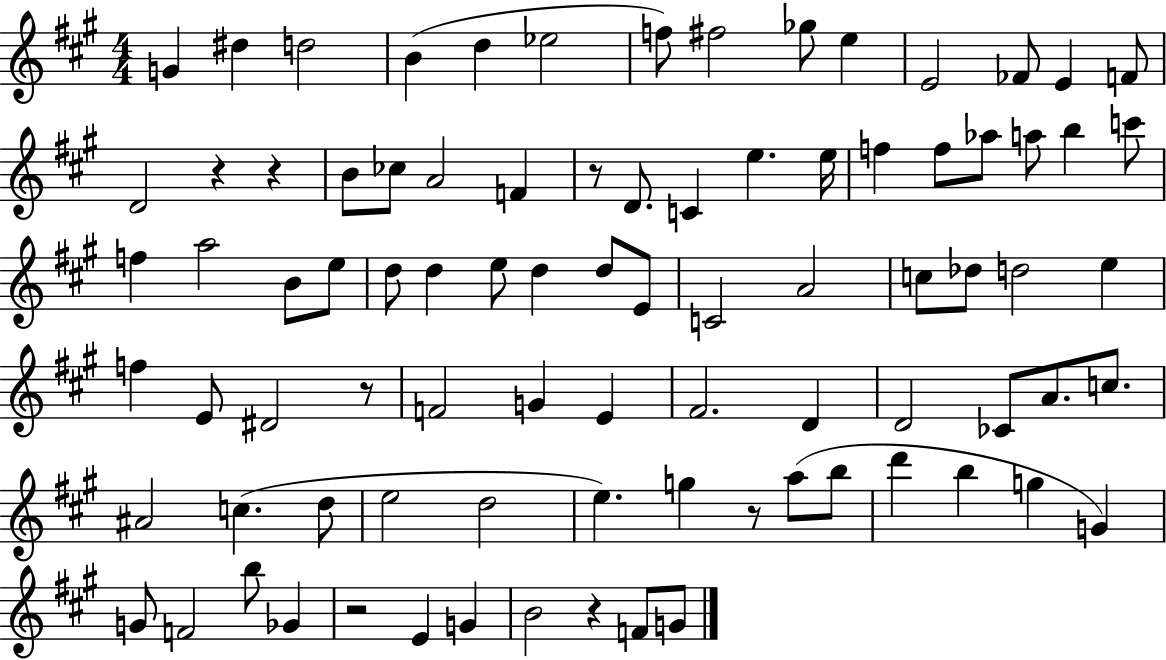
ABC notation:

X:1
T:
M:4/4
L:1/8
K:A
=G2 ^d2 =d4 | (B2 d2 _e4 | =f) ^f4 _g e2 | E4 _F E2 =F |
D4 z2 z2 | B _c A4 =F2 | z D3/2 =C2 e3 e/2 | =f2 =f _a =a b2 =c' |
=f2 a4 B e | d d2 e d2 d E | =C4 A4 | =c _d =d4 e2 |
=f2 E ^D4 z | =F4 =G2 E2 | F6 D2 | D4 _C A3/2 =c3/2 |
^A4 (=c3 d | e4 d4 | e3) =g2 z (a b | d'2 b2 =g2 =G2) |
=G =F4 b _G2 | z4 E2 =G2 | B4 z2 =F =G |]